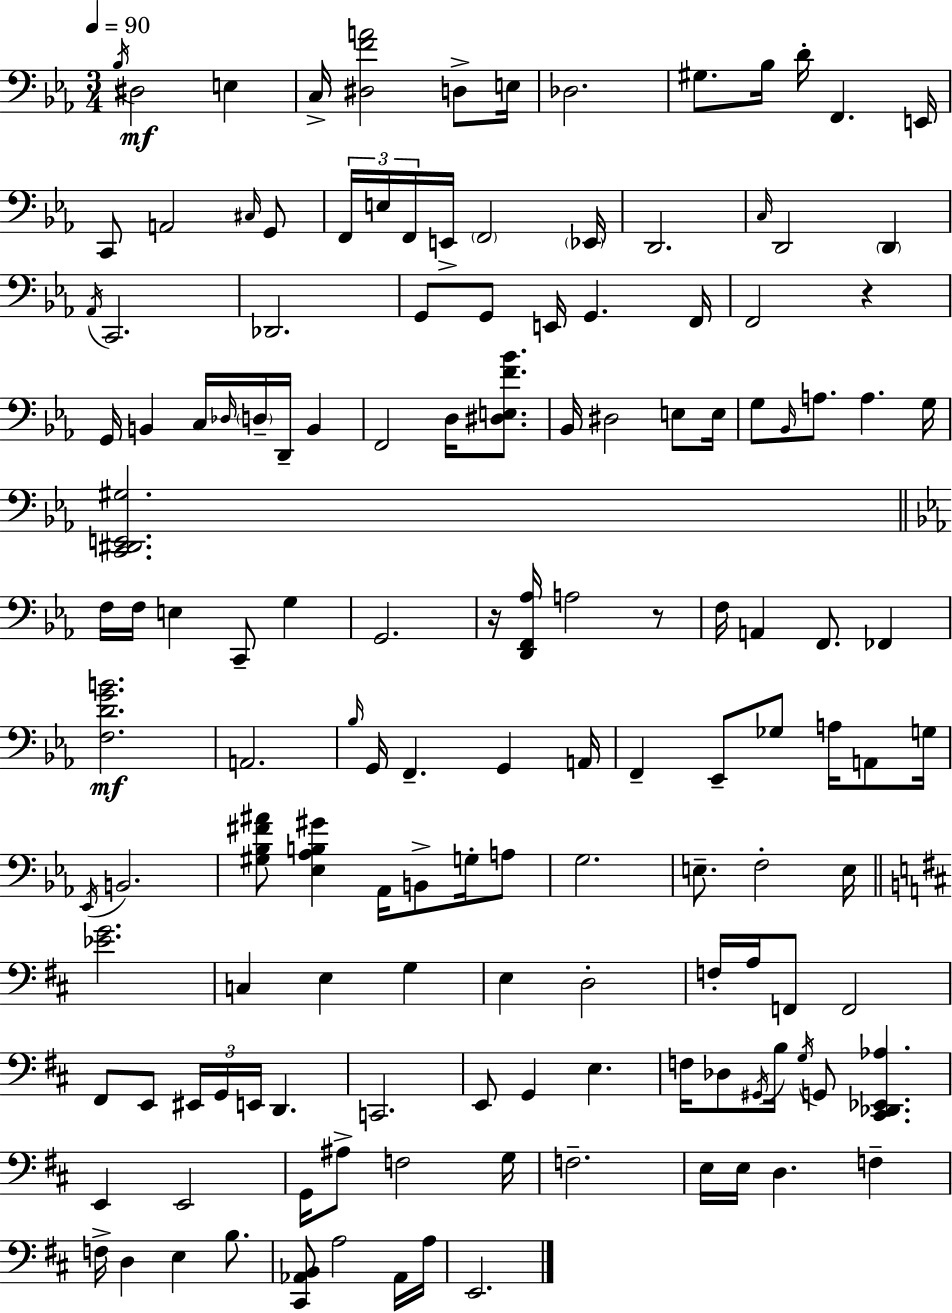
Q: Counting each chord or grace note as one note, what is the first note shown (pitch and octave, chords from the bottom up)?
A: Bb3